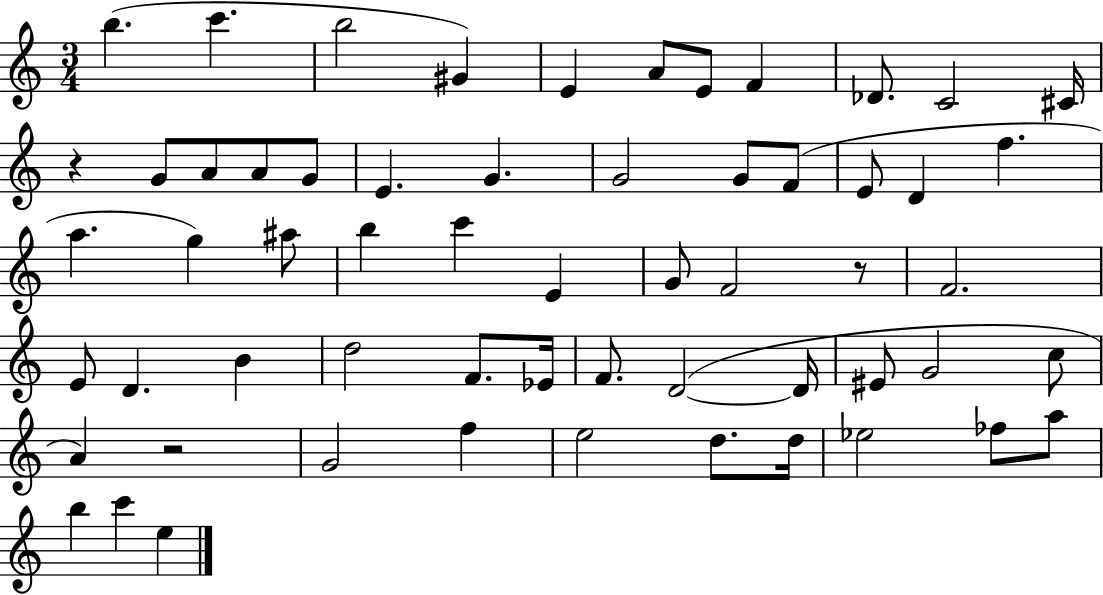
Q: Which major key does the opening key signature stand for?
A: C major